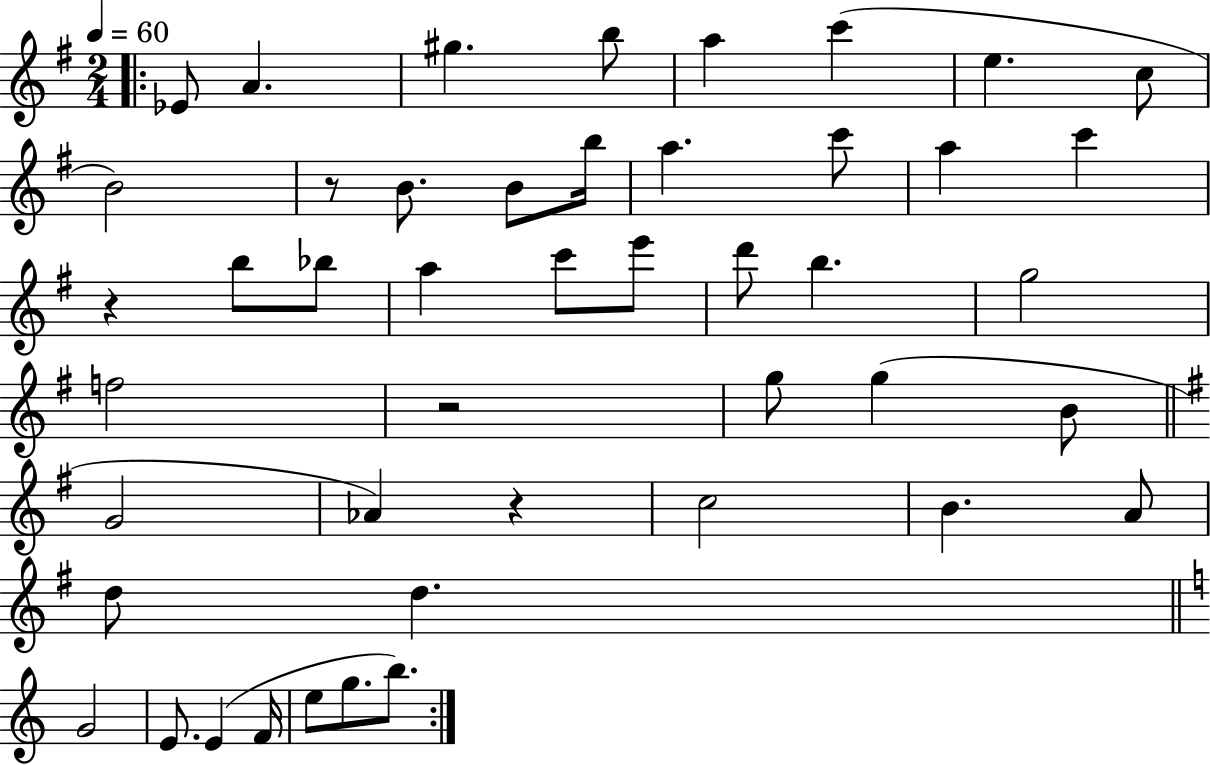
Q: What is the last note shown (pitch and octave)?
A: B5